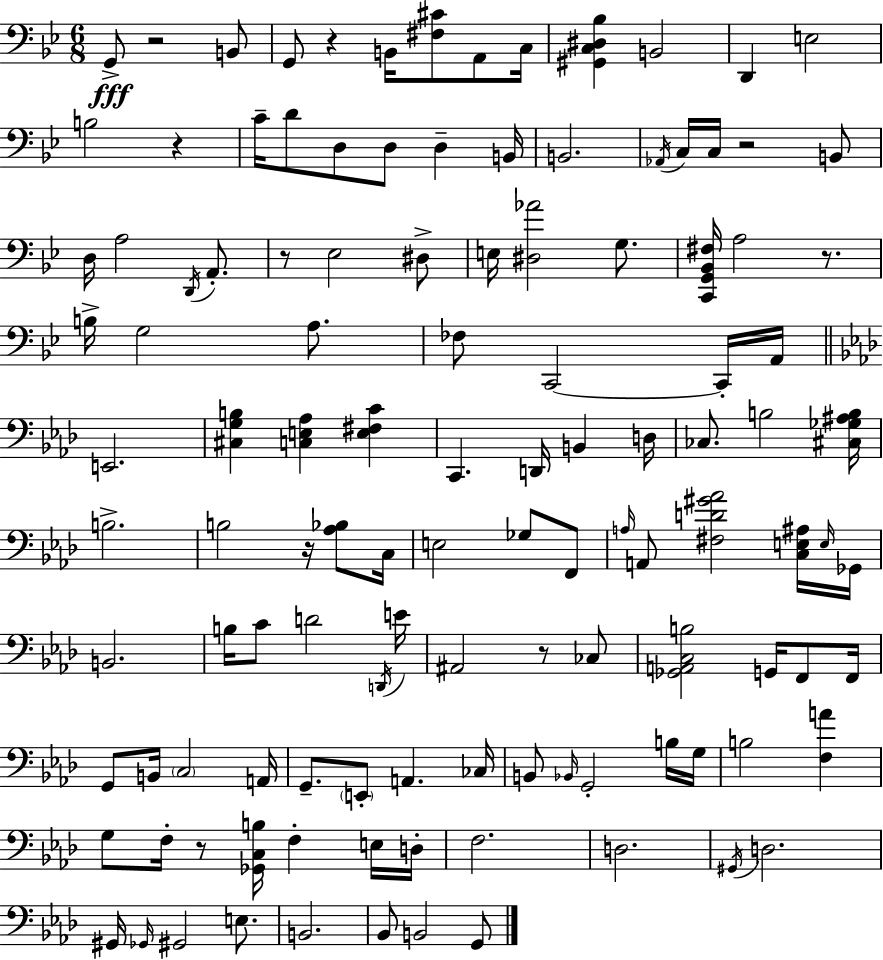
G2/e R/h B2/e G2/e R/q B2/s [F#3,C#4]/e A2/e C3/s [G#2,C3,D#3,Bb3]/q B2/h D2/q E3/h B3/h R/q C4/s D4/e D3/e D3/e D3/q B2/s B2/h. {Ab2/s} C3/s C3/s R/h B2/e D3/s A3/h {D2/s} A2/e. R/e Eb3/h D#3/e E3/s [D#3,Ab4]/h G3/e. [C2,G2,Bb2,F#3]/s A3/h R/e. B3/s G3/h A3/e. Fb3/e C2/h C2/s A2/s E2/h. [C#3,G3,B3]/q [C3,E3,Ab3]/q [E3,F#3,C4]/q C2/q. D2/s B2/q D3/s Cb3/e. B3/h [C#3,Gb3,A#3,B3]/s B3/h. B3/h R/s [Ab3,Bb3]/e C3/s E3/h Gb3/e F2/e {A3/s} A2/e [F#3,D4,G#4,Ab4]/h [C3,E3,A#3]/s {E3/s} Gb2/s B2/h. B3/s C4/e D4/h {D2/s} E4/s A#2/h R/e Cb3/e [Gb2,A2,C3,B3]/h G2/s F2/e F2/s G2/e B2/s C3/h A2/s G2/e. E2/e A2/q. Cb3/s B2/e {Bb2/s} G2/h B3/s G3/s B3/h [F3,A4]/q G3/e F3/s R/e [Gb2,C3,B3]/s F3/q E3/s D3/s F3/h. D3/h. {G#2/s} D3/h. G#2/s {Gb2/s} G#2/h E3/e. B2/h. Bb2/e B2/h G2/e